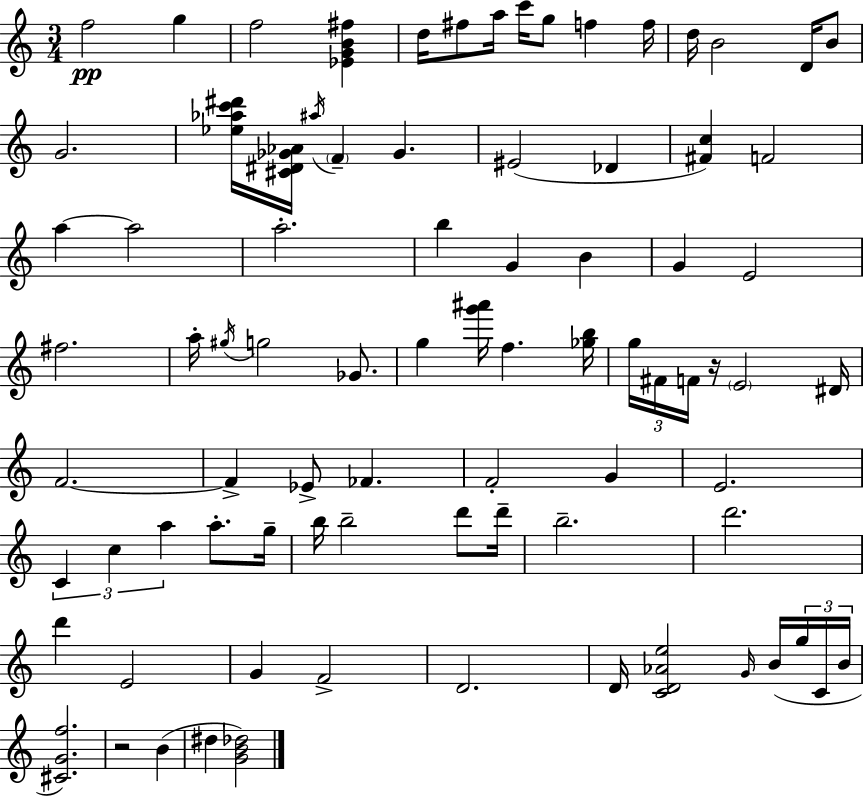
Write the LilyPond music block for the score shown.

{
  \clef treble
  \numericTimeSignature
  \time 3/4
  \key c \major
  f''2\pp g''4 | f''2 <ees' g' b' fis''>4 | d''16 fis''8 a''16 c'''16 g''8 f''4 f''16 | d''16 b'2 d'16 b'8 | \break g'2. | <ees'' aes'' c''' dis'''>16 <cis' dis' ges' aes'>16 \acciaccatura { ais''16 } \parenthesize f'4-- ges'4. | eis'2( des'4 | <fis' c''>4) f'2 | \break a''4~ a''2 | a''2.-. | b''4 g'4 b'4 | g'4 e'2 | \break fis''2. | a''16-. \acciaccatura { gis''16 } g''2 ges'8. | g''4 <g''' ais'''>16 f''4. <ges'' b''>16 | \tuplet 3/2 { g''16 fis'16 f'16 } r16 \parenthesize e'2 dis'16 | \break f'2.~ | f'4-> ees'8-> fes'4. | f'2-. g'4 | e'2. | \break \tuplet 3/2 { c'4 c''4 a''4 } a''8.-. g''16-- | b''16 b''2-- d'''8 d'''16-- | b''2.-- | d'''2. | \break d'''4 e'2 | g'4 f'2-> | d'2. | d'16 <c' d' aes' e''>2 \grace { g'16 } b'16( \tuplet 3/2 { g''16 c'16 b'16 } | \break <cis' g' f''>2.) | r2 b'4( | dis''4 <g' b' des''>2) | \bar "|."
}